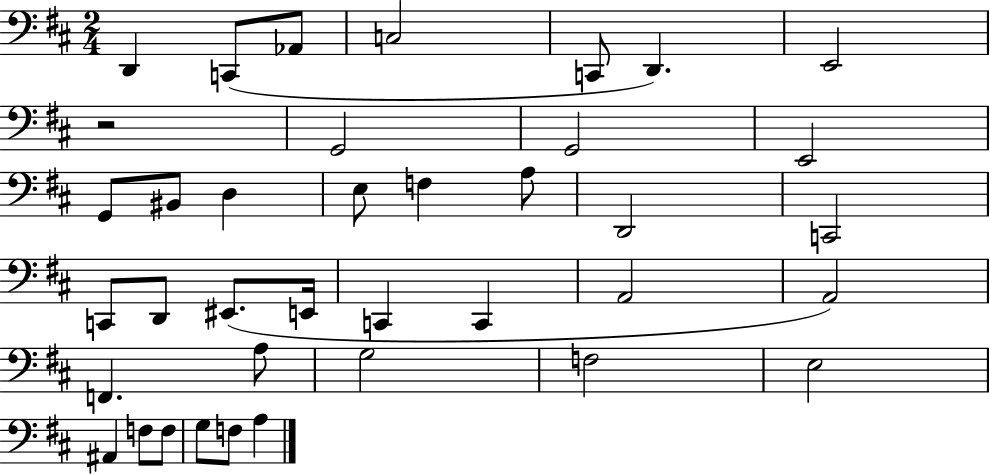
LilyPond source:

{
  \clef bass
  \numericTimeSignature
  \time 2/4
  \key d \major
  d,4 c,8( aes,8 | c2 | c,8 d,4.) | e,2 | \break r2 | g,2 | g,2 | e,2 | \break g,8 bis,8 d4 | e8 f4 a8 | d,2 | c,2 | \break c,8 d,8 eis,8.( e,16 | c,4 c,4 | a,2 | a,2) | \break f,4. a8 | g2 | f2 | e2 | \break ais,4 f8 f8 | g8 f8 a4 | \bar "|."
}